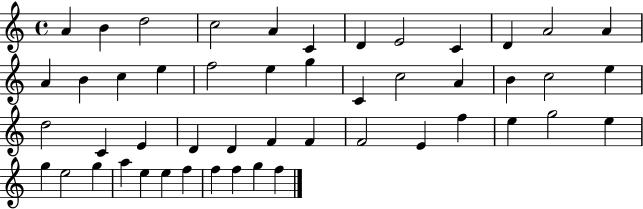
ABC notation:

X:1
T:
M:C
L:1/8
K:C
A2 B2 d4 | c4 A2 C2 | D2 E4 C2 | D2 A4 A2 |
A2 B2 c2 e2 | f4 e2 g2 | C2 c4 A2 | B2 c4 e2 |
d4 C2 E2 | D2 D2 F2 F2 | F4 E2 f2 | e2 g4 e2 |
g2 e4 g2 | a2 e2 e2 f2 | f2 f2 g2 f2 |]